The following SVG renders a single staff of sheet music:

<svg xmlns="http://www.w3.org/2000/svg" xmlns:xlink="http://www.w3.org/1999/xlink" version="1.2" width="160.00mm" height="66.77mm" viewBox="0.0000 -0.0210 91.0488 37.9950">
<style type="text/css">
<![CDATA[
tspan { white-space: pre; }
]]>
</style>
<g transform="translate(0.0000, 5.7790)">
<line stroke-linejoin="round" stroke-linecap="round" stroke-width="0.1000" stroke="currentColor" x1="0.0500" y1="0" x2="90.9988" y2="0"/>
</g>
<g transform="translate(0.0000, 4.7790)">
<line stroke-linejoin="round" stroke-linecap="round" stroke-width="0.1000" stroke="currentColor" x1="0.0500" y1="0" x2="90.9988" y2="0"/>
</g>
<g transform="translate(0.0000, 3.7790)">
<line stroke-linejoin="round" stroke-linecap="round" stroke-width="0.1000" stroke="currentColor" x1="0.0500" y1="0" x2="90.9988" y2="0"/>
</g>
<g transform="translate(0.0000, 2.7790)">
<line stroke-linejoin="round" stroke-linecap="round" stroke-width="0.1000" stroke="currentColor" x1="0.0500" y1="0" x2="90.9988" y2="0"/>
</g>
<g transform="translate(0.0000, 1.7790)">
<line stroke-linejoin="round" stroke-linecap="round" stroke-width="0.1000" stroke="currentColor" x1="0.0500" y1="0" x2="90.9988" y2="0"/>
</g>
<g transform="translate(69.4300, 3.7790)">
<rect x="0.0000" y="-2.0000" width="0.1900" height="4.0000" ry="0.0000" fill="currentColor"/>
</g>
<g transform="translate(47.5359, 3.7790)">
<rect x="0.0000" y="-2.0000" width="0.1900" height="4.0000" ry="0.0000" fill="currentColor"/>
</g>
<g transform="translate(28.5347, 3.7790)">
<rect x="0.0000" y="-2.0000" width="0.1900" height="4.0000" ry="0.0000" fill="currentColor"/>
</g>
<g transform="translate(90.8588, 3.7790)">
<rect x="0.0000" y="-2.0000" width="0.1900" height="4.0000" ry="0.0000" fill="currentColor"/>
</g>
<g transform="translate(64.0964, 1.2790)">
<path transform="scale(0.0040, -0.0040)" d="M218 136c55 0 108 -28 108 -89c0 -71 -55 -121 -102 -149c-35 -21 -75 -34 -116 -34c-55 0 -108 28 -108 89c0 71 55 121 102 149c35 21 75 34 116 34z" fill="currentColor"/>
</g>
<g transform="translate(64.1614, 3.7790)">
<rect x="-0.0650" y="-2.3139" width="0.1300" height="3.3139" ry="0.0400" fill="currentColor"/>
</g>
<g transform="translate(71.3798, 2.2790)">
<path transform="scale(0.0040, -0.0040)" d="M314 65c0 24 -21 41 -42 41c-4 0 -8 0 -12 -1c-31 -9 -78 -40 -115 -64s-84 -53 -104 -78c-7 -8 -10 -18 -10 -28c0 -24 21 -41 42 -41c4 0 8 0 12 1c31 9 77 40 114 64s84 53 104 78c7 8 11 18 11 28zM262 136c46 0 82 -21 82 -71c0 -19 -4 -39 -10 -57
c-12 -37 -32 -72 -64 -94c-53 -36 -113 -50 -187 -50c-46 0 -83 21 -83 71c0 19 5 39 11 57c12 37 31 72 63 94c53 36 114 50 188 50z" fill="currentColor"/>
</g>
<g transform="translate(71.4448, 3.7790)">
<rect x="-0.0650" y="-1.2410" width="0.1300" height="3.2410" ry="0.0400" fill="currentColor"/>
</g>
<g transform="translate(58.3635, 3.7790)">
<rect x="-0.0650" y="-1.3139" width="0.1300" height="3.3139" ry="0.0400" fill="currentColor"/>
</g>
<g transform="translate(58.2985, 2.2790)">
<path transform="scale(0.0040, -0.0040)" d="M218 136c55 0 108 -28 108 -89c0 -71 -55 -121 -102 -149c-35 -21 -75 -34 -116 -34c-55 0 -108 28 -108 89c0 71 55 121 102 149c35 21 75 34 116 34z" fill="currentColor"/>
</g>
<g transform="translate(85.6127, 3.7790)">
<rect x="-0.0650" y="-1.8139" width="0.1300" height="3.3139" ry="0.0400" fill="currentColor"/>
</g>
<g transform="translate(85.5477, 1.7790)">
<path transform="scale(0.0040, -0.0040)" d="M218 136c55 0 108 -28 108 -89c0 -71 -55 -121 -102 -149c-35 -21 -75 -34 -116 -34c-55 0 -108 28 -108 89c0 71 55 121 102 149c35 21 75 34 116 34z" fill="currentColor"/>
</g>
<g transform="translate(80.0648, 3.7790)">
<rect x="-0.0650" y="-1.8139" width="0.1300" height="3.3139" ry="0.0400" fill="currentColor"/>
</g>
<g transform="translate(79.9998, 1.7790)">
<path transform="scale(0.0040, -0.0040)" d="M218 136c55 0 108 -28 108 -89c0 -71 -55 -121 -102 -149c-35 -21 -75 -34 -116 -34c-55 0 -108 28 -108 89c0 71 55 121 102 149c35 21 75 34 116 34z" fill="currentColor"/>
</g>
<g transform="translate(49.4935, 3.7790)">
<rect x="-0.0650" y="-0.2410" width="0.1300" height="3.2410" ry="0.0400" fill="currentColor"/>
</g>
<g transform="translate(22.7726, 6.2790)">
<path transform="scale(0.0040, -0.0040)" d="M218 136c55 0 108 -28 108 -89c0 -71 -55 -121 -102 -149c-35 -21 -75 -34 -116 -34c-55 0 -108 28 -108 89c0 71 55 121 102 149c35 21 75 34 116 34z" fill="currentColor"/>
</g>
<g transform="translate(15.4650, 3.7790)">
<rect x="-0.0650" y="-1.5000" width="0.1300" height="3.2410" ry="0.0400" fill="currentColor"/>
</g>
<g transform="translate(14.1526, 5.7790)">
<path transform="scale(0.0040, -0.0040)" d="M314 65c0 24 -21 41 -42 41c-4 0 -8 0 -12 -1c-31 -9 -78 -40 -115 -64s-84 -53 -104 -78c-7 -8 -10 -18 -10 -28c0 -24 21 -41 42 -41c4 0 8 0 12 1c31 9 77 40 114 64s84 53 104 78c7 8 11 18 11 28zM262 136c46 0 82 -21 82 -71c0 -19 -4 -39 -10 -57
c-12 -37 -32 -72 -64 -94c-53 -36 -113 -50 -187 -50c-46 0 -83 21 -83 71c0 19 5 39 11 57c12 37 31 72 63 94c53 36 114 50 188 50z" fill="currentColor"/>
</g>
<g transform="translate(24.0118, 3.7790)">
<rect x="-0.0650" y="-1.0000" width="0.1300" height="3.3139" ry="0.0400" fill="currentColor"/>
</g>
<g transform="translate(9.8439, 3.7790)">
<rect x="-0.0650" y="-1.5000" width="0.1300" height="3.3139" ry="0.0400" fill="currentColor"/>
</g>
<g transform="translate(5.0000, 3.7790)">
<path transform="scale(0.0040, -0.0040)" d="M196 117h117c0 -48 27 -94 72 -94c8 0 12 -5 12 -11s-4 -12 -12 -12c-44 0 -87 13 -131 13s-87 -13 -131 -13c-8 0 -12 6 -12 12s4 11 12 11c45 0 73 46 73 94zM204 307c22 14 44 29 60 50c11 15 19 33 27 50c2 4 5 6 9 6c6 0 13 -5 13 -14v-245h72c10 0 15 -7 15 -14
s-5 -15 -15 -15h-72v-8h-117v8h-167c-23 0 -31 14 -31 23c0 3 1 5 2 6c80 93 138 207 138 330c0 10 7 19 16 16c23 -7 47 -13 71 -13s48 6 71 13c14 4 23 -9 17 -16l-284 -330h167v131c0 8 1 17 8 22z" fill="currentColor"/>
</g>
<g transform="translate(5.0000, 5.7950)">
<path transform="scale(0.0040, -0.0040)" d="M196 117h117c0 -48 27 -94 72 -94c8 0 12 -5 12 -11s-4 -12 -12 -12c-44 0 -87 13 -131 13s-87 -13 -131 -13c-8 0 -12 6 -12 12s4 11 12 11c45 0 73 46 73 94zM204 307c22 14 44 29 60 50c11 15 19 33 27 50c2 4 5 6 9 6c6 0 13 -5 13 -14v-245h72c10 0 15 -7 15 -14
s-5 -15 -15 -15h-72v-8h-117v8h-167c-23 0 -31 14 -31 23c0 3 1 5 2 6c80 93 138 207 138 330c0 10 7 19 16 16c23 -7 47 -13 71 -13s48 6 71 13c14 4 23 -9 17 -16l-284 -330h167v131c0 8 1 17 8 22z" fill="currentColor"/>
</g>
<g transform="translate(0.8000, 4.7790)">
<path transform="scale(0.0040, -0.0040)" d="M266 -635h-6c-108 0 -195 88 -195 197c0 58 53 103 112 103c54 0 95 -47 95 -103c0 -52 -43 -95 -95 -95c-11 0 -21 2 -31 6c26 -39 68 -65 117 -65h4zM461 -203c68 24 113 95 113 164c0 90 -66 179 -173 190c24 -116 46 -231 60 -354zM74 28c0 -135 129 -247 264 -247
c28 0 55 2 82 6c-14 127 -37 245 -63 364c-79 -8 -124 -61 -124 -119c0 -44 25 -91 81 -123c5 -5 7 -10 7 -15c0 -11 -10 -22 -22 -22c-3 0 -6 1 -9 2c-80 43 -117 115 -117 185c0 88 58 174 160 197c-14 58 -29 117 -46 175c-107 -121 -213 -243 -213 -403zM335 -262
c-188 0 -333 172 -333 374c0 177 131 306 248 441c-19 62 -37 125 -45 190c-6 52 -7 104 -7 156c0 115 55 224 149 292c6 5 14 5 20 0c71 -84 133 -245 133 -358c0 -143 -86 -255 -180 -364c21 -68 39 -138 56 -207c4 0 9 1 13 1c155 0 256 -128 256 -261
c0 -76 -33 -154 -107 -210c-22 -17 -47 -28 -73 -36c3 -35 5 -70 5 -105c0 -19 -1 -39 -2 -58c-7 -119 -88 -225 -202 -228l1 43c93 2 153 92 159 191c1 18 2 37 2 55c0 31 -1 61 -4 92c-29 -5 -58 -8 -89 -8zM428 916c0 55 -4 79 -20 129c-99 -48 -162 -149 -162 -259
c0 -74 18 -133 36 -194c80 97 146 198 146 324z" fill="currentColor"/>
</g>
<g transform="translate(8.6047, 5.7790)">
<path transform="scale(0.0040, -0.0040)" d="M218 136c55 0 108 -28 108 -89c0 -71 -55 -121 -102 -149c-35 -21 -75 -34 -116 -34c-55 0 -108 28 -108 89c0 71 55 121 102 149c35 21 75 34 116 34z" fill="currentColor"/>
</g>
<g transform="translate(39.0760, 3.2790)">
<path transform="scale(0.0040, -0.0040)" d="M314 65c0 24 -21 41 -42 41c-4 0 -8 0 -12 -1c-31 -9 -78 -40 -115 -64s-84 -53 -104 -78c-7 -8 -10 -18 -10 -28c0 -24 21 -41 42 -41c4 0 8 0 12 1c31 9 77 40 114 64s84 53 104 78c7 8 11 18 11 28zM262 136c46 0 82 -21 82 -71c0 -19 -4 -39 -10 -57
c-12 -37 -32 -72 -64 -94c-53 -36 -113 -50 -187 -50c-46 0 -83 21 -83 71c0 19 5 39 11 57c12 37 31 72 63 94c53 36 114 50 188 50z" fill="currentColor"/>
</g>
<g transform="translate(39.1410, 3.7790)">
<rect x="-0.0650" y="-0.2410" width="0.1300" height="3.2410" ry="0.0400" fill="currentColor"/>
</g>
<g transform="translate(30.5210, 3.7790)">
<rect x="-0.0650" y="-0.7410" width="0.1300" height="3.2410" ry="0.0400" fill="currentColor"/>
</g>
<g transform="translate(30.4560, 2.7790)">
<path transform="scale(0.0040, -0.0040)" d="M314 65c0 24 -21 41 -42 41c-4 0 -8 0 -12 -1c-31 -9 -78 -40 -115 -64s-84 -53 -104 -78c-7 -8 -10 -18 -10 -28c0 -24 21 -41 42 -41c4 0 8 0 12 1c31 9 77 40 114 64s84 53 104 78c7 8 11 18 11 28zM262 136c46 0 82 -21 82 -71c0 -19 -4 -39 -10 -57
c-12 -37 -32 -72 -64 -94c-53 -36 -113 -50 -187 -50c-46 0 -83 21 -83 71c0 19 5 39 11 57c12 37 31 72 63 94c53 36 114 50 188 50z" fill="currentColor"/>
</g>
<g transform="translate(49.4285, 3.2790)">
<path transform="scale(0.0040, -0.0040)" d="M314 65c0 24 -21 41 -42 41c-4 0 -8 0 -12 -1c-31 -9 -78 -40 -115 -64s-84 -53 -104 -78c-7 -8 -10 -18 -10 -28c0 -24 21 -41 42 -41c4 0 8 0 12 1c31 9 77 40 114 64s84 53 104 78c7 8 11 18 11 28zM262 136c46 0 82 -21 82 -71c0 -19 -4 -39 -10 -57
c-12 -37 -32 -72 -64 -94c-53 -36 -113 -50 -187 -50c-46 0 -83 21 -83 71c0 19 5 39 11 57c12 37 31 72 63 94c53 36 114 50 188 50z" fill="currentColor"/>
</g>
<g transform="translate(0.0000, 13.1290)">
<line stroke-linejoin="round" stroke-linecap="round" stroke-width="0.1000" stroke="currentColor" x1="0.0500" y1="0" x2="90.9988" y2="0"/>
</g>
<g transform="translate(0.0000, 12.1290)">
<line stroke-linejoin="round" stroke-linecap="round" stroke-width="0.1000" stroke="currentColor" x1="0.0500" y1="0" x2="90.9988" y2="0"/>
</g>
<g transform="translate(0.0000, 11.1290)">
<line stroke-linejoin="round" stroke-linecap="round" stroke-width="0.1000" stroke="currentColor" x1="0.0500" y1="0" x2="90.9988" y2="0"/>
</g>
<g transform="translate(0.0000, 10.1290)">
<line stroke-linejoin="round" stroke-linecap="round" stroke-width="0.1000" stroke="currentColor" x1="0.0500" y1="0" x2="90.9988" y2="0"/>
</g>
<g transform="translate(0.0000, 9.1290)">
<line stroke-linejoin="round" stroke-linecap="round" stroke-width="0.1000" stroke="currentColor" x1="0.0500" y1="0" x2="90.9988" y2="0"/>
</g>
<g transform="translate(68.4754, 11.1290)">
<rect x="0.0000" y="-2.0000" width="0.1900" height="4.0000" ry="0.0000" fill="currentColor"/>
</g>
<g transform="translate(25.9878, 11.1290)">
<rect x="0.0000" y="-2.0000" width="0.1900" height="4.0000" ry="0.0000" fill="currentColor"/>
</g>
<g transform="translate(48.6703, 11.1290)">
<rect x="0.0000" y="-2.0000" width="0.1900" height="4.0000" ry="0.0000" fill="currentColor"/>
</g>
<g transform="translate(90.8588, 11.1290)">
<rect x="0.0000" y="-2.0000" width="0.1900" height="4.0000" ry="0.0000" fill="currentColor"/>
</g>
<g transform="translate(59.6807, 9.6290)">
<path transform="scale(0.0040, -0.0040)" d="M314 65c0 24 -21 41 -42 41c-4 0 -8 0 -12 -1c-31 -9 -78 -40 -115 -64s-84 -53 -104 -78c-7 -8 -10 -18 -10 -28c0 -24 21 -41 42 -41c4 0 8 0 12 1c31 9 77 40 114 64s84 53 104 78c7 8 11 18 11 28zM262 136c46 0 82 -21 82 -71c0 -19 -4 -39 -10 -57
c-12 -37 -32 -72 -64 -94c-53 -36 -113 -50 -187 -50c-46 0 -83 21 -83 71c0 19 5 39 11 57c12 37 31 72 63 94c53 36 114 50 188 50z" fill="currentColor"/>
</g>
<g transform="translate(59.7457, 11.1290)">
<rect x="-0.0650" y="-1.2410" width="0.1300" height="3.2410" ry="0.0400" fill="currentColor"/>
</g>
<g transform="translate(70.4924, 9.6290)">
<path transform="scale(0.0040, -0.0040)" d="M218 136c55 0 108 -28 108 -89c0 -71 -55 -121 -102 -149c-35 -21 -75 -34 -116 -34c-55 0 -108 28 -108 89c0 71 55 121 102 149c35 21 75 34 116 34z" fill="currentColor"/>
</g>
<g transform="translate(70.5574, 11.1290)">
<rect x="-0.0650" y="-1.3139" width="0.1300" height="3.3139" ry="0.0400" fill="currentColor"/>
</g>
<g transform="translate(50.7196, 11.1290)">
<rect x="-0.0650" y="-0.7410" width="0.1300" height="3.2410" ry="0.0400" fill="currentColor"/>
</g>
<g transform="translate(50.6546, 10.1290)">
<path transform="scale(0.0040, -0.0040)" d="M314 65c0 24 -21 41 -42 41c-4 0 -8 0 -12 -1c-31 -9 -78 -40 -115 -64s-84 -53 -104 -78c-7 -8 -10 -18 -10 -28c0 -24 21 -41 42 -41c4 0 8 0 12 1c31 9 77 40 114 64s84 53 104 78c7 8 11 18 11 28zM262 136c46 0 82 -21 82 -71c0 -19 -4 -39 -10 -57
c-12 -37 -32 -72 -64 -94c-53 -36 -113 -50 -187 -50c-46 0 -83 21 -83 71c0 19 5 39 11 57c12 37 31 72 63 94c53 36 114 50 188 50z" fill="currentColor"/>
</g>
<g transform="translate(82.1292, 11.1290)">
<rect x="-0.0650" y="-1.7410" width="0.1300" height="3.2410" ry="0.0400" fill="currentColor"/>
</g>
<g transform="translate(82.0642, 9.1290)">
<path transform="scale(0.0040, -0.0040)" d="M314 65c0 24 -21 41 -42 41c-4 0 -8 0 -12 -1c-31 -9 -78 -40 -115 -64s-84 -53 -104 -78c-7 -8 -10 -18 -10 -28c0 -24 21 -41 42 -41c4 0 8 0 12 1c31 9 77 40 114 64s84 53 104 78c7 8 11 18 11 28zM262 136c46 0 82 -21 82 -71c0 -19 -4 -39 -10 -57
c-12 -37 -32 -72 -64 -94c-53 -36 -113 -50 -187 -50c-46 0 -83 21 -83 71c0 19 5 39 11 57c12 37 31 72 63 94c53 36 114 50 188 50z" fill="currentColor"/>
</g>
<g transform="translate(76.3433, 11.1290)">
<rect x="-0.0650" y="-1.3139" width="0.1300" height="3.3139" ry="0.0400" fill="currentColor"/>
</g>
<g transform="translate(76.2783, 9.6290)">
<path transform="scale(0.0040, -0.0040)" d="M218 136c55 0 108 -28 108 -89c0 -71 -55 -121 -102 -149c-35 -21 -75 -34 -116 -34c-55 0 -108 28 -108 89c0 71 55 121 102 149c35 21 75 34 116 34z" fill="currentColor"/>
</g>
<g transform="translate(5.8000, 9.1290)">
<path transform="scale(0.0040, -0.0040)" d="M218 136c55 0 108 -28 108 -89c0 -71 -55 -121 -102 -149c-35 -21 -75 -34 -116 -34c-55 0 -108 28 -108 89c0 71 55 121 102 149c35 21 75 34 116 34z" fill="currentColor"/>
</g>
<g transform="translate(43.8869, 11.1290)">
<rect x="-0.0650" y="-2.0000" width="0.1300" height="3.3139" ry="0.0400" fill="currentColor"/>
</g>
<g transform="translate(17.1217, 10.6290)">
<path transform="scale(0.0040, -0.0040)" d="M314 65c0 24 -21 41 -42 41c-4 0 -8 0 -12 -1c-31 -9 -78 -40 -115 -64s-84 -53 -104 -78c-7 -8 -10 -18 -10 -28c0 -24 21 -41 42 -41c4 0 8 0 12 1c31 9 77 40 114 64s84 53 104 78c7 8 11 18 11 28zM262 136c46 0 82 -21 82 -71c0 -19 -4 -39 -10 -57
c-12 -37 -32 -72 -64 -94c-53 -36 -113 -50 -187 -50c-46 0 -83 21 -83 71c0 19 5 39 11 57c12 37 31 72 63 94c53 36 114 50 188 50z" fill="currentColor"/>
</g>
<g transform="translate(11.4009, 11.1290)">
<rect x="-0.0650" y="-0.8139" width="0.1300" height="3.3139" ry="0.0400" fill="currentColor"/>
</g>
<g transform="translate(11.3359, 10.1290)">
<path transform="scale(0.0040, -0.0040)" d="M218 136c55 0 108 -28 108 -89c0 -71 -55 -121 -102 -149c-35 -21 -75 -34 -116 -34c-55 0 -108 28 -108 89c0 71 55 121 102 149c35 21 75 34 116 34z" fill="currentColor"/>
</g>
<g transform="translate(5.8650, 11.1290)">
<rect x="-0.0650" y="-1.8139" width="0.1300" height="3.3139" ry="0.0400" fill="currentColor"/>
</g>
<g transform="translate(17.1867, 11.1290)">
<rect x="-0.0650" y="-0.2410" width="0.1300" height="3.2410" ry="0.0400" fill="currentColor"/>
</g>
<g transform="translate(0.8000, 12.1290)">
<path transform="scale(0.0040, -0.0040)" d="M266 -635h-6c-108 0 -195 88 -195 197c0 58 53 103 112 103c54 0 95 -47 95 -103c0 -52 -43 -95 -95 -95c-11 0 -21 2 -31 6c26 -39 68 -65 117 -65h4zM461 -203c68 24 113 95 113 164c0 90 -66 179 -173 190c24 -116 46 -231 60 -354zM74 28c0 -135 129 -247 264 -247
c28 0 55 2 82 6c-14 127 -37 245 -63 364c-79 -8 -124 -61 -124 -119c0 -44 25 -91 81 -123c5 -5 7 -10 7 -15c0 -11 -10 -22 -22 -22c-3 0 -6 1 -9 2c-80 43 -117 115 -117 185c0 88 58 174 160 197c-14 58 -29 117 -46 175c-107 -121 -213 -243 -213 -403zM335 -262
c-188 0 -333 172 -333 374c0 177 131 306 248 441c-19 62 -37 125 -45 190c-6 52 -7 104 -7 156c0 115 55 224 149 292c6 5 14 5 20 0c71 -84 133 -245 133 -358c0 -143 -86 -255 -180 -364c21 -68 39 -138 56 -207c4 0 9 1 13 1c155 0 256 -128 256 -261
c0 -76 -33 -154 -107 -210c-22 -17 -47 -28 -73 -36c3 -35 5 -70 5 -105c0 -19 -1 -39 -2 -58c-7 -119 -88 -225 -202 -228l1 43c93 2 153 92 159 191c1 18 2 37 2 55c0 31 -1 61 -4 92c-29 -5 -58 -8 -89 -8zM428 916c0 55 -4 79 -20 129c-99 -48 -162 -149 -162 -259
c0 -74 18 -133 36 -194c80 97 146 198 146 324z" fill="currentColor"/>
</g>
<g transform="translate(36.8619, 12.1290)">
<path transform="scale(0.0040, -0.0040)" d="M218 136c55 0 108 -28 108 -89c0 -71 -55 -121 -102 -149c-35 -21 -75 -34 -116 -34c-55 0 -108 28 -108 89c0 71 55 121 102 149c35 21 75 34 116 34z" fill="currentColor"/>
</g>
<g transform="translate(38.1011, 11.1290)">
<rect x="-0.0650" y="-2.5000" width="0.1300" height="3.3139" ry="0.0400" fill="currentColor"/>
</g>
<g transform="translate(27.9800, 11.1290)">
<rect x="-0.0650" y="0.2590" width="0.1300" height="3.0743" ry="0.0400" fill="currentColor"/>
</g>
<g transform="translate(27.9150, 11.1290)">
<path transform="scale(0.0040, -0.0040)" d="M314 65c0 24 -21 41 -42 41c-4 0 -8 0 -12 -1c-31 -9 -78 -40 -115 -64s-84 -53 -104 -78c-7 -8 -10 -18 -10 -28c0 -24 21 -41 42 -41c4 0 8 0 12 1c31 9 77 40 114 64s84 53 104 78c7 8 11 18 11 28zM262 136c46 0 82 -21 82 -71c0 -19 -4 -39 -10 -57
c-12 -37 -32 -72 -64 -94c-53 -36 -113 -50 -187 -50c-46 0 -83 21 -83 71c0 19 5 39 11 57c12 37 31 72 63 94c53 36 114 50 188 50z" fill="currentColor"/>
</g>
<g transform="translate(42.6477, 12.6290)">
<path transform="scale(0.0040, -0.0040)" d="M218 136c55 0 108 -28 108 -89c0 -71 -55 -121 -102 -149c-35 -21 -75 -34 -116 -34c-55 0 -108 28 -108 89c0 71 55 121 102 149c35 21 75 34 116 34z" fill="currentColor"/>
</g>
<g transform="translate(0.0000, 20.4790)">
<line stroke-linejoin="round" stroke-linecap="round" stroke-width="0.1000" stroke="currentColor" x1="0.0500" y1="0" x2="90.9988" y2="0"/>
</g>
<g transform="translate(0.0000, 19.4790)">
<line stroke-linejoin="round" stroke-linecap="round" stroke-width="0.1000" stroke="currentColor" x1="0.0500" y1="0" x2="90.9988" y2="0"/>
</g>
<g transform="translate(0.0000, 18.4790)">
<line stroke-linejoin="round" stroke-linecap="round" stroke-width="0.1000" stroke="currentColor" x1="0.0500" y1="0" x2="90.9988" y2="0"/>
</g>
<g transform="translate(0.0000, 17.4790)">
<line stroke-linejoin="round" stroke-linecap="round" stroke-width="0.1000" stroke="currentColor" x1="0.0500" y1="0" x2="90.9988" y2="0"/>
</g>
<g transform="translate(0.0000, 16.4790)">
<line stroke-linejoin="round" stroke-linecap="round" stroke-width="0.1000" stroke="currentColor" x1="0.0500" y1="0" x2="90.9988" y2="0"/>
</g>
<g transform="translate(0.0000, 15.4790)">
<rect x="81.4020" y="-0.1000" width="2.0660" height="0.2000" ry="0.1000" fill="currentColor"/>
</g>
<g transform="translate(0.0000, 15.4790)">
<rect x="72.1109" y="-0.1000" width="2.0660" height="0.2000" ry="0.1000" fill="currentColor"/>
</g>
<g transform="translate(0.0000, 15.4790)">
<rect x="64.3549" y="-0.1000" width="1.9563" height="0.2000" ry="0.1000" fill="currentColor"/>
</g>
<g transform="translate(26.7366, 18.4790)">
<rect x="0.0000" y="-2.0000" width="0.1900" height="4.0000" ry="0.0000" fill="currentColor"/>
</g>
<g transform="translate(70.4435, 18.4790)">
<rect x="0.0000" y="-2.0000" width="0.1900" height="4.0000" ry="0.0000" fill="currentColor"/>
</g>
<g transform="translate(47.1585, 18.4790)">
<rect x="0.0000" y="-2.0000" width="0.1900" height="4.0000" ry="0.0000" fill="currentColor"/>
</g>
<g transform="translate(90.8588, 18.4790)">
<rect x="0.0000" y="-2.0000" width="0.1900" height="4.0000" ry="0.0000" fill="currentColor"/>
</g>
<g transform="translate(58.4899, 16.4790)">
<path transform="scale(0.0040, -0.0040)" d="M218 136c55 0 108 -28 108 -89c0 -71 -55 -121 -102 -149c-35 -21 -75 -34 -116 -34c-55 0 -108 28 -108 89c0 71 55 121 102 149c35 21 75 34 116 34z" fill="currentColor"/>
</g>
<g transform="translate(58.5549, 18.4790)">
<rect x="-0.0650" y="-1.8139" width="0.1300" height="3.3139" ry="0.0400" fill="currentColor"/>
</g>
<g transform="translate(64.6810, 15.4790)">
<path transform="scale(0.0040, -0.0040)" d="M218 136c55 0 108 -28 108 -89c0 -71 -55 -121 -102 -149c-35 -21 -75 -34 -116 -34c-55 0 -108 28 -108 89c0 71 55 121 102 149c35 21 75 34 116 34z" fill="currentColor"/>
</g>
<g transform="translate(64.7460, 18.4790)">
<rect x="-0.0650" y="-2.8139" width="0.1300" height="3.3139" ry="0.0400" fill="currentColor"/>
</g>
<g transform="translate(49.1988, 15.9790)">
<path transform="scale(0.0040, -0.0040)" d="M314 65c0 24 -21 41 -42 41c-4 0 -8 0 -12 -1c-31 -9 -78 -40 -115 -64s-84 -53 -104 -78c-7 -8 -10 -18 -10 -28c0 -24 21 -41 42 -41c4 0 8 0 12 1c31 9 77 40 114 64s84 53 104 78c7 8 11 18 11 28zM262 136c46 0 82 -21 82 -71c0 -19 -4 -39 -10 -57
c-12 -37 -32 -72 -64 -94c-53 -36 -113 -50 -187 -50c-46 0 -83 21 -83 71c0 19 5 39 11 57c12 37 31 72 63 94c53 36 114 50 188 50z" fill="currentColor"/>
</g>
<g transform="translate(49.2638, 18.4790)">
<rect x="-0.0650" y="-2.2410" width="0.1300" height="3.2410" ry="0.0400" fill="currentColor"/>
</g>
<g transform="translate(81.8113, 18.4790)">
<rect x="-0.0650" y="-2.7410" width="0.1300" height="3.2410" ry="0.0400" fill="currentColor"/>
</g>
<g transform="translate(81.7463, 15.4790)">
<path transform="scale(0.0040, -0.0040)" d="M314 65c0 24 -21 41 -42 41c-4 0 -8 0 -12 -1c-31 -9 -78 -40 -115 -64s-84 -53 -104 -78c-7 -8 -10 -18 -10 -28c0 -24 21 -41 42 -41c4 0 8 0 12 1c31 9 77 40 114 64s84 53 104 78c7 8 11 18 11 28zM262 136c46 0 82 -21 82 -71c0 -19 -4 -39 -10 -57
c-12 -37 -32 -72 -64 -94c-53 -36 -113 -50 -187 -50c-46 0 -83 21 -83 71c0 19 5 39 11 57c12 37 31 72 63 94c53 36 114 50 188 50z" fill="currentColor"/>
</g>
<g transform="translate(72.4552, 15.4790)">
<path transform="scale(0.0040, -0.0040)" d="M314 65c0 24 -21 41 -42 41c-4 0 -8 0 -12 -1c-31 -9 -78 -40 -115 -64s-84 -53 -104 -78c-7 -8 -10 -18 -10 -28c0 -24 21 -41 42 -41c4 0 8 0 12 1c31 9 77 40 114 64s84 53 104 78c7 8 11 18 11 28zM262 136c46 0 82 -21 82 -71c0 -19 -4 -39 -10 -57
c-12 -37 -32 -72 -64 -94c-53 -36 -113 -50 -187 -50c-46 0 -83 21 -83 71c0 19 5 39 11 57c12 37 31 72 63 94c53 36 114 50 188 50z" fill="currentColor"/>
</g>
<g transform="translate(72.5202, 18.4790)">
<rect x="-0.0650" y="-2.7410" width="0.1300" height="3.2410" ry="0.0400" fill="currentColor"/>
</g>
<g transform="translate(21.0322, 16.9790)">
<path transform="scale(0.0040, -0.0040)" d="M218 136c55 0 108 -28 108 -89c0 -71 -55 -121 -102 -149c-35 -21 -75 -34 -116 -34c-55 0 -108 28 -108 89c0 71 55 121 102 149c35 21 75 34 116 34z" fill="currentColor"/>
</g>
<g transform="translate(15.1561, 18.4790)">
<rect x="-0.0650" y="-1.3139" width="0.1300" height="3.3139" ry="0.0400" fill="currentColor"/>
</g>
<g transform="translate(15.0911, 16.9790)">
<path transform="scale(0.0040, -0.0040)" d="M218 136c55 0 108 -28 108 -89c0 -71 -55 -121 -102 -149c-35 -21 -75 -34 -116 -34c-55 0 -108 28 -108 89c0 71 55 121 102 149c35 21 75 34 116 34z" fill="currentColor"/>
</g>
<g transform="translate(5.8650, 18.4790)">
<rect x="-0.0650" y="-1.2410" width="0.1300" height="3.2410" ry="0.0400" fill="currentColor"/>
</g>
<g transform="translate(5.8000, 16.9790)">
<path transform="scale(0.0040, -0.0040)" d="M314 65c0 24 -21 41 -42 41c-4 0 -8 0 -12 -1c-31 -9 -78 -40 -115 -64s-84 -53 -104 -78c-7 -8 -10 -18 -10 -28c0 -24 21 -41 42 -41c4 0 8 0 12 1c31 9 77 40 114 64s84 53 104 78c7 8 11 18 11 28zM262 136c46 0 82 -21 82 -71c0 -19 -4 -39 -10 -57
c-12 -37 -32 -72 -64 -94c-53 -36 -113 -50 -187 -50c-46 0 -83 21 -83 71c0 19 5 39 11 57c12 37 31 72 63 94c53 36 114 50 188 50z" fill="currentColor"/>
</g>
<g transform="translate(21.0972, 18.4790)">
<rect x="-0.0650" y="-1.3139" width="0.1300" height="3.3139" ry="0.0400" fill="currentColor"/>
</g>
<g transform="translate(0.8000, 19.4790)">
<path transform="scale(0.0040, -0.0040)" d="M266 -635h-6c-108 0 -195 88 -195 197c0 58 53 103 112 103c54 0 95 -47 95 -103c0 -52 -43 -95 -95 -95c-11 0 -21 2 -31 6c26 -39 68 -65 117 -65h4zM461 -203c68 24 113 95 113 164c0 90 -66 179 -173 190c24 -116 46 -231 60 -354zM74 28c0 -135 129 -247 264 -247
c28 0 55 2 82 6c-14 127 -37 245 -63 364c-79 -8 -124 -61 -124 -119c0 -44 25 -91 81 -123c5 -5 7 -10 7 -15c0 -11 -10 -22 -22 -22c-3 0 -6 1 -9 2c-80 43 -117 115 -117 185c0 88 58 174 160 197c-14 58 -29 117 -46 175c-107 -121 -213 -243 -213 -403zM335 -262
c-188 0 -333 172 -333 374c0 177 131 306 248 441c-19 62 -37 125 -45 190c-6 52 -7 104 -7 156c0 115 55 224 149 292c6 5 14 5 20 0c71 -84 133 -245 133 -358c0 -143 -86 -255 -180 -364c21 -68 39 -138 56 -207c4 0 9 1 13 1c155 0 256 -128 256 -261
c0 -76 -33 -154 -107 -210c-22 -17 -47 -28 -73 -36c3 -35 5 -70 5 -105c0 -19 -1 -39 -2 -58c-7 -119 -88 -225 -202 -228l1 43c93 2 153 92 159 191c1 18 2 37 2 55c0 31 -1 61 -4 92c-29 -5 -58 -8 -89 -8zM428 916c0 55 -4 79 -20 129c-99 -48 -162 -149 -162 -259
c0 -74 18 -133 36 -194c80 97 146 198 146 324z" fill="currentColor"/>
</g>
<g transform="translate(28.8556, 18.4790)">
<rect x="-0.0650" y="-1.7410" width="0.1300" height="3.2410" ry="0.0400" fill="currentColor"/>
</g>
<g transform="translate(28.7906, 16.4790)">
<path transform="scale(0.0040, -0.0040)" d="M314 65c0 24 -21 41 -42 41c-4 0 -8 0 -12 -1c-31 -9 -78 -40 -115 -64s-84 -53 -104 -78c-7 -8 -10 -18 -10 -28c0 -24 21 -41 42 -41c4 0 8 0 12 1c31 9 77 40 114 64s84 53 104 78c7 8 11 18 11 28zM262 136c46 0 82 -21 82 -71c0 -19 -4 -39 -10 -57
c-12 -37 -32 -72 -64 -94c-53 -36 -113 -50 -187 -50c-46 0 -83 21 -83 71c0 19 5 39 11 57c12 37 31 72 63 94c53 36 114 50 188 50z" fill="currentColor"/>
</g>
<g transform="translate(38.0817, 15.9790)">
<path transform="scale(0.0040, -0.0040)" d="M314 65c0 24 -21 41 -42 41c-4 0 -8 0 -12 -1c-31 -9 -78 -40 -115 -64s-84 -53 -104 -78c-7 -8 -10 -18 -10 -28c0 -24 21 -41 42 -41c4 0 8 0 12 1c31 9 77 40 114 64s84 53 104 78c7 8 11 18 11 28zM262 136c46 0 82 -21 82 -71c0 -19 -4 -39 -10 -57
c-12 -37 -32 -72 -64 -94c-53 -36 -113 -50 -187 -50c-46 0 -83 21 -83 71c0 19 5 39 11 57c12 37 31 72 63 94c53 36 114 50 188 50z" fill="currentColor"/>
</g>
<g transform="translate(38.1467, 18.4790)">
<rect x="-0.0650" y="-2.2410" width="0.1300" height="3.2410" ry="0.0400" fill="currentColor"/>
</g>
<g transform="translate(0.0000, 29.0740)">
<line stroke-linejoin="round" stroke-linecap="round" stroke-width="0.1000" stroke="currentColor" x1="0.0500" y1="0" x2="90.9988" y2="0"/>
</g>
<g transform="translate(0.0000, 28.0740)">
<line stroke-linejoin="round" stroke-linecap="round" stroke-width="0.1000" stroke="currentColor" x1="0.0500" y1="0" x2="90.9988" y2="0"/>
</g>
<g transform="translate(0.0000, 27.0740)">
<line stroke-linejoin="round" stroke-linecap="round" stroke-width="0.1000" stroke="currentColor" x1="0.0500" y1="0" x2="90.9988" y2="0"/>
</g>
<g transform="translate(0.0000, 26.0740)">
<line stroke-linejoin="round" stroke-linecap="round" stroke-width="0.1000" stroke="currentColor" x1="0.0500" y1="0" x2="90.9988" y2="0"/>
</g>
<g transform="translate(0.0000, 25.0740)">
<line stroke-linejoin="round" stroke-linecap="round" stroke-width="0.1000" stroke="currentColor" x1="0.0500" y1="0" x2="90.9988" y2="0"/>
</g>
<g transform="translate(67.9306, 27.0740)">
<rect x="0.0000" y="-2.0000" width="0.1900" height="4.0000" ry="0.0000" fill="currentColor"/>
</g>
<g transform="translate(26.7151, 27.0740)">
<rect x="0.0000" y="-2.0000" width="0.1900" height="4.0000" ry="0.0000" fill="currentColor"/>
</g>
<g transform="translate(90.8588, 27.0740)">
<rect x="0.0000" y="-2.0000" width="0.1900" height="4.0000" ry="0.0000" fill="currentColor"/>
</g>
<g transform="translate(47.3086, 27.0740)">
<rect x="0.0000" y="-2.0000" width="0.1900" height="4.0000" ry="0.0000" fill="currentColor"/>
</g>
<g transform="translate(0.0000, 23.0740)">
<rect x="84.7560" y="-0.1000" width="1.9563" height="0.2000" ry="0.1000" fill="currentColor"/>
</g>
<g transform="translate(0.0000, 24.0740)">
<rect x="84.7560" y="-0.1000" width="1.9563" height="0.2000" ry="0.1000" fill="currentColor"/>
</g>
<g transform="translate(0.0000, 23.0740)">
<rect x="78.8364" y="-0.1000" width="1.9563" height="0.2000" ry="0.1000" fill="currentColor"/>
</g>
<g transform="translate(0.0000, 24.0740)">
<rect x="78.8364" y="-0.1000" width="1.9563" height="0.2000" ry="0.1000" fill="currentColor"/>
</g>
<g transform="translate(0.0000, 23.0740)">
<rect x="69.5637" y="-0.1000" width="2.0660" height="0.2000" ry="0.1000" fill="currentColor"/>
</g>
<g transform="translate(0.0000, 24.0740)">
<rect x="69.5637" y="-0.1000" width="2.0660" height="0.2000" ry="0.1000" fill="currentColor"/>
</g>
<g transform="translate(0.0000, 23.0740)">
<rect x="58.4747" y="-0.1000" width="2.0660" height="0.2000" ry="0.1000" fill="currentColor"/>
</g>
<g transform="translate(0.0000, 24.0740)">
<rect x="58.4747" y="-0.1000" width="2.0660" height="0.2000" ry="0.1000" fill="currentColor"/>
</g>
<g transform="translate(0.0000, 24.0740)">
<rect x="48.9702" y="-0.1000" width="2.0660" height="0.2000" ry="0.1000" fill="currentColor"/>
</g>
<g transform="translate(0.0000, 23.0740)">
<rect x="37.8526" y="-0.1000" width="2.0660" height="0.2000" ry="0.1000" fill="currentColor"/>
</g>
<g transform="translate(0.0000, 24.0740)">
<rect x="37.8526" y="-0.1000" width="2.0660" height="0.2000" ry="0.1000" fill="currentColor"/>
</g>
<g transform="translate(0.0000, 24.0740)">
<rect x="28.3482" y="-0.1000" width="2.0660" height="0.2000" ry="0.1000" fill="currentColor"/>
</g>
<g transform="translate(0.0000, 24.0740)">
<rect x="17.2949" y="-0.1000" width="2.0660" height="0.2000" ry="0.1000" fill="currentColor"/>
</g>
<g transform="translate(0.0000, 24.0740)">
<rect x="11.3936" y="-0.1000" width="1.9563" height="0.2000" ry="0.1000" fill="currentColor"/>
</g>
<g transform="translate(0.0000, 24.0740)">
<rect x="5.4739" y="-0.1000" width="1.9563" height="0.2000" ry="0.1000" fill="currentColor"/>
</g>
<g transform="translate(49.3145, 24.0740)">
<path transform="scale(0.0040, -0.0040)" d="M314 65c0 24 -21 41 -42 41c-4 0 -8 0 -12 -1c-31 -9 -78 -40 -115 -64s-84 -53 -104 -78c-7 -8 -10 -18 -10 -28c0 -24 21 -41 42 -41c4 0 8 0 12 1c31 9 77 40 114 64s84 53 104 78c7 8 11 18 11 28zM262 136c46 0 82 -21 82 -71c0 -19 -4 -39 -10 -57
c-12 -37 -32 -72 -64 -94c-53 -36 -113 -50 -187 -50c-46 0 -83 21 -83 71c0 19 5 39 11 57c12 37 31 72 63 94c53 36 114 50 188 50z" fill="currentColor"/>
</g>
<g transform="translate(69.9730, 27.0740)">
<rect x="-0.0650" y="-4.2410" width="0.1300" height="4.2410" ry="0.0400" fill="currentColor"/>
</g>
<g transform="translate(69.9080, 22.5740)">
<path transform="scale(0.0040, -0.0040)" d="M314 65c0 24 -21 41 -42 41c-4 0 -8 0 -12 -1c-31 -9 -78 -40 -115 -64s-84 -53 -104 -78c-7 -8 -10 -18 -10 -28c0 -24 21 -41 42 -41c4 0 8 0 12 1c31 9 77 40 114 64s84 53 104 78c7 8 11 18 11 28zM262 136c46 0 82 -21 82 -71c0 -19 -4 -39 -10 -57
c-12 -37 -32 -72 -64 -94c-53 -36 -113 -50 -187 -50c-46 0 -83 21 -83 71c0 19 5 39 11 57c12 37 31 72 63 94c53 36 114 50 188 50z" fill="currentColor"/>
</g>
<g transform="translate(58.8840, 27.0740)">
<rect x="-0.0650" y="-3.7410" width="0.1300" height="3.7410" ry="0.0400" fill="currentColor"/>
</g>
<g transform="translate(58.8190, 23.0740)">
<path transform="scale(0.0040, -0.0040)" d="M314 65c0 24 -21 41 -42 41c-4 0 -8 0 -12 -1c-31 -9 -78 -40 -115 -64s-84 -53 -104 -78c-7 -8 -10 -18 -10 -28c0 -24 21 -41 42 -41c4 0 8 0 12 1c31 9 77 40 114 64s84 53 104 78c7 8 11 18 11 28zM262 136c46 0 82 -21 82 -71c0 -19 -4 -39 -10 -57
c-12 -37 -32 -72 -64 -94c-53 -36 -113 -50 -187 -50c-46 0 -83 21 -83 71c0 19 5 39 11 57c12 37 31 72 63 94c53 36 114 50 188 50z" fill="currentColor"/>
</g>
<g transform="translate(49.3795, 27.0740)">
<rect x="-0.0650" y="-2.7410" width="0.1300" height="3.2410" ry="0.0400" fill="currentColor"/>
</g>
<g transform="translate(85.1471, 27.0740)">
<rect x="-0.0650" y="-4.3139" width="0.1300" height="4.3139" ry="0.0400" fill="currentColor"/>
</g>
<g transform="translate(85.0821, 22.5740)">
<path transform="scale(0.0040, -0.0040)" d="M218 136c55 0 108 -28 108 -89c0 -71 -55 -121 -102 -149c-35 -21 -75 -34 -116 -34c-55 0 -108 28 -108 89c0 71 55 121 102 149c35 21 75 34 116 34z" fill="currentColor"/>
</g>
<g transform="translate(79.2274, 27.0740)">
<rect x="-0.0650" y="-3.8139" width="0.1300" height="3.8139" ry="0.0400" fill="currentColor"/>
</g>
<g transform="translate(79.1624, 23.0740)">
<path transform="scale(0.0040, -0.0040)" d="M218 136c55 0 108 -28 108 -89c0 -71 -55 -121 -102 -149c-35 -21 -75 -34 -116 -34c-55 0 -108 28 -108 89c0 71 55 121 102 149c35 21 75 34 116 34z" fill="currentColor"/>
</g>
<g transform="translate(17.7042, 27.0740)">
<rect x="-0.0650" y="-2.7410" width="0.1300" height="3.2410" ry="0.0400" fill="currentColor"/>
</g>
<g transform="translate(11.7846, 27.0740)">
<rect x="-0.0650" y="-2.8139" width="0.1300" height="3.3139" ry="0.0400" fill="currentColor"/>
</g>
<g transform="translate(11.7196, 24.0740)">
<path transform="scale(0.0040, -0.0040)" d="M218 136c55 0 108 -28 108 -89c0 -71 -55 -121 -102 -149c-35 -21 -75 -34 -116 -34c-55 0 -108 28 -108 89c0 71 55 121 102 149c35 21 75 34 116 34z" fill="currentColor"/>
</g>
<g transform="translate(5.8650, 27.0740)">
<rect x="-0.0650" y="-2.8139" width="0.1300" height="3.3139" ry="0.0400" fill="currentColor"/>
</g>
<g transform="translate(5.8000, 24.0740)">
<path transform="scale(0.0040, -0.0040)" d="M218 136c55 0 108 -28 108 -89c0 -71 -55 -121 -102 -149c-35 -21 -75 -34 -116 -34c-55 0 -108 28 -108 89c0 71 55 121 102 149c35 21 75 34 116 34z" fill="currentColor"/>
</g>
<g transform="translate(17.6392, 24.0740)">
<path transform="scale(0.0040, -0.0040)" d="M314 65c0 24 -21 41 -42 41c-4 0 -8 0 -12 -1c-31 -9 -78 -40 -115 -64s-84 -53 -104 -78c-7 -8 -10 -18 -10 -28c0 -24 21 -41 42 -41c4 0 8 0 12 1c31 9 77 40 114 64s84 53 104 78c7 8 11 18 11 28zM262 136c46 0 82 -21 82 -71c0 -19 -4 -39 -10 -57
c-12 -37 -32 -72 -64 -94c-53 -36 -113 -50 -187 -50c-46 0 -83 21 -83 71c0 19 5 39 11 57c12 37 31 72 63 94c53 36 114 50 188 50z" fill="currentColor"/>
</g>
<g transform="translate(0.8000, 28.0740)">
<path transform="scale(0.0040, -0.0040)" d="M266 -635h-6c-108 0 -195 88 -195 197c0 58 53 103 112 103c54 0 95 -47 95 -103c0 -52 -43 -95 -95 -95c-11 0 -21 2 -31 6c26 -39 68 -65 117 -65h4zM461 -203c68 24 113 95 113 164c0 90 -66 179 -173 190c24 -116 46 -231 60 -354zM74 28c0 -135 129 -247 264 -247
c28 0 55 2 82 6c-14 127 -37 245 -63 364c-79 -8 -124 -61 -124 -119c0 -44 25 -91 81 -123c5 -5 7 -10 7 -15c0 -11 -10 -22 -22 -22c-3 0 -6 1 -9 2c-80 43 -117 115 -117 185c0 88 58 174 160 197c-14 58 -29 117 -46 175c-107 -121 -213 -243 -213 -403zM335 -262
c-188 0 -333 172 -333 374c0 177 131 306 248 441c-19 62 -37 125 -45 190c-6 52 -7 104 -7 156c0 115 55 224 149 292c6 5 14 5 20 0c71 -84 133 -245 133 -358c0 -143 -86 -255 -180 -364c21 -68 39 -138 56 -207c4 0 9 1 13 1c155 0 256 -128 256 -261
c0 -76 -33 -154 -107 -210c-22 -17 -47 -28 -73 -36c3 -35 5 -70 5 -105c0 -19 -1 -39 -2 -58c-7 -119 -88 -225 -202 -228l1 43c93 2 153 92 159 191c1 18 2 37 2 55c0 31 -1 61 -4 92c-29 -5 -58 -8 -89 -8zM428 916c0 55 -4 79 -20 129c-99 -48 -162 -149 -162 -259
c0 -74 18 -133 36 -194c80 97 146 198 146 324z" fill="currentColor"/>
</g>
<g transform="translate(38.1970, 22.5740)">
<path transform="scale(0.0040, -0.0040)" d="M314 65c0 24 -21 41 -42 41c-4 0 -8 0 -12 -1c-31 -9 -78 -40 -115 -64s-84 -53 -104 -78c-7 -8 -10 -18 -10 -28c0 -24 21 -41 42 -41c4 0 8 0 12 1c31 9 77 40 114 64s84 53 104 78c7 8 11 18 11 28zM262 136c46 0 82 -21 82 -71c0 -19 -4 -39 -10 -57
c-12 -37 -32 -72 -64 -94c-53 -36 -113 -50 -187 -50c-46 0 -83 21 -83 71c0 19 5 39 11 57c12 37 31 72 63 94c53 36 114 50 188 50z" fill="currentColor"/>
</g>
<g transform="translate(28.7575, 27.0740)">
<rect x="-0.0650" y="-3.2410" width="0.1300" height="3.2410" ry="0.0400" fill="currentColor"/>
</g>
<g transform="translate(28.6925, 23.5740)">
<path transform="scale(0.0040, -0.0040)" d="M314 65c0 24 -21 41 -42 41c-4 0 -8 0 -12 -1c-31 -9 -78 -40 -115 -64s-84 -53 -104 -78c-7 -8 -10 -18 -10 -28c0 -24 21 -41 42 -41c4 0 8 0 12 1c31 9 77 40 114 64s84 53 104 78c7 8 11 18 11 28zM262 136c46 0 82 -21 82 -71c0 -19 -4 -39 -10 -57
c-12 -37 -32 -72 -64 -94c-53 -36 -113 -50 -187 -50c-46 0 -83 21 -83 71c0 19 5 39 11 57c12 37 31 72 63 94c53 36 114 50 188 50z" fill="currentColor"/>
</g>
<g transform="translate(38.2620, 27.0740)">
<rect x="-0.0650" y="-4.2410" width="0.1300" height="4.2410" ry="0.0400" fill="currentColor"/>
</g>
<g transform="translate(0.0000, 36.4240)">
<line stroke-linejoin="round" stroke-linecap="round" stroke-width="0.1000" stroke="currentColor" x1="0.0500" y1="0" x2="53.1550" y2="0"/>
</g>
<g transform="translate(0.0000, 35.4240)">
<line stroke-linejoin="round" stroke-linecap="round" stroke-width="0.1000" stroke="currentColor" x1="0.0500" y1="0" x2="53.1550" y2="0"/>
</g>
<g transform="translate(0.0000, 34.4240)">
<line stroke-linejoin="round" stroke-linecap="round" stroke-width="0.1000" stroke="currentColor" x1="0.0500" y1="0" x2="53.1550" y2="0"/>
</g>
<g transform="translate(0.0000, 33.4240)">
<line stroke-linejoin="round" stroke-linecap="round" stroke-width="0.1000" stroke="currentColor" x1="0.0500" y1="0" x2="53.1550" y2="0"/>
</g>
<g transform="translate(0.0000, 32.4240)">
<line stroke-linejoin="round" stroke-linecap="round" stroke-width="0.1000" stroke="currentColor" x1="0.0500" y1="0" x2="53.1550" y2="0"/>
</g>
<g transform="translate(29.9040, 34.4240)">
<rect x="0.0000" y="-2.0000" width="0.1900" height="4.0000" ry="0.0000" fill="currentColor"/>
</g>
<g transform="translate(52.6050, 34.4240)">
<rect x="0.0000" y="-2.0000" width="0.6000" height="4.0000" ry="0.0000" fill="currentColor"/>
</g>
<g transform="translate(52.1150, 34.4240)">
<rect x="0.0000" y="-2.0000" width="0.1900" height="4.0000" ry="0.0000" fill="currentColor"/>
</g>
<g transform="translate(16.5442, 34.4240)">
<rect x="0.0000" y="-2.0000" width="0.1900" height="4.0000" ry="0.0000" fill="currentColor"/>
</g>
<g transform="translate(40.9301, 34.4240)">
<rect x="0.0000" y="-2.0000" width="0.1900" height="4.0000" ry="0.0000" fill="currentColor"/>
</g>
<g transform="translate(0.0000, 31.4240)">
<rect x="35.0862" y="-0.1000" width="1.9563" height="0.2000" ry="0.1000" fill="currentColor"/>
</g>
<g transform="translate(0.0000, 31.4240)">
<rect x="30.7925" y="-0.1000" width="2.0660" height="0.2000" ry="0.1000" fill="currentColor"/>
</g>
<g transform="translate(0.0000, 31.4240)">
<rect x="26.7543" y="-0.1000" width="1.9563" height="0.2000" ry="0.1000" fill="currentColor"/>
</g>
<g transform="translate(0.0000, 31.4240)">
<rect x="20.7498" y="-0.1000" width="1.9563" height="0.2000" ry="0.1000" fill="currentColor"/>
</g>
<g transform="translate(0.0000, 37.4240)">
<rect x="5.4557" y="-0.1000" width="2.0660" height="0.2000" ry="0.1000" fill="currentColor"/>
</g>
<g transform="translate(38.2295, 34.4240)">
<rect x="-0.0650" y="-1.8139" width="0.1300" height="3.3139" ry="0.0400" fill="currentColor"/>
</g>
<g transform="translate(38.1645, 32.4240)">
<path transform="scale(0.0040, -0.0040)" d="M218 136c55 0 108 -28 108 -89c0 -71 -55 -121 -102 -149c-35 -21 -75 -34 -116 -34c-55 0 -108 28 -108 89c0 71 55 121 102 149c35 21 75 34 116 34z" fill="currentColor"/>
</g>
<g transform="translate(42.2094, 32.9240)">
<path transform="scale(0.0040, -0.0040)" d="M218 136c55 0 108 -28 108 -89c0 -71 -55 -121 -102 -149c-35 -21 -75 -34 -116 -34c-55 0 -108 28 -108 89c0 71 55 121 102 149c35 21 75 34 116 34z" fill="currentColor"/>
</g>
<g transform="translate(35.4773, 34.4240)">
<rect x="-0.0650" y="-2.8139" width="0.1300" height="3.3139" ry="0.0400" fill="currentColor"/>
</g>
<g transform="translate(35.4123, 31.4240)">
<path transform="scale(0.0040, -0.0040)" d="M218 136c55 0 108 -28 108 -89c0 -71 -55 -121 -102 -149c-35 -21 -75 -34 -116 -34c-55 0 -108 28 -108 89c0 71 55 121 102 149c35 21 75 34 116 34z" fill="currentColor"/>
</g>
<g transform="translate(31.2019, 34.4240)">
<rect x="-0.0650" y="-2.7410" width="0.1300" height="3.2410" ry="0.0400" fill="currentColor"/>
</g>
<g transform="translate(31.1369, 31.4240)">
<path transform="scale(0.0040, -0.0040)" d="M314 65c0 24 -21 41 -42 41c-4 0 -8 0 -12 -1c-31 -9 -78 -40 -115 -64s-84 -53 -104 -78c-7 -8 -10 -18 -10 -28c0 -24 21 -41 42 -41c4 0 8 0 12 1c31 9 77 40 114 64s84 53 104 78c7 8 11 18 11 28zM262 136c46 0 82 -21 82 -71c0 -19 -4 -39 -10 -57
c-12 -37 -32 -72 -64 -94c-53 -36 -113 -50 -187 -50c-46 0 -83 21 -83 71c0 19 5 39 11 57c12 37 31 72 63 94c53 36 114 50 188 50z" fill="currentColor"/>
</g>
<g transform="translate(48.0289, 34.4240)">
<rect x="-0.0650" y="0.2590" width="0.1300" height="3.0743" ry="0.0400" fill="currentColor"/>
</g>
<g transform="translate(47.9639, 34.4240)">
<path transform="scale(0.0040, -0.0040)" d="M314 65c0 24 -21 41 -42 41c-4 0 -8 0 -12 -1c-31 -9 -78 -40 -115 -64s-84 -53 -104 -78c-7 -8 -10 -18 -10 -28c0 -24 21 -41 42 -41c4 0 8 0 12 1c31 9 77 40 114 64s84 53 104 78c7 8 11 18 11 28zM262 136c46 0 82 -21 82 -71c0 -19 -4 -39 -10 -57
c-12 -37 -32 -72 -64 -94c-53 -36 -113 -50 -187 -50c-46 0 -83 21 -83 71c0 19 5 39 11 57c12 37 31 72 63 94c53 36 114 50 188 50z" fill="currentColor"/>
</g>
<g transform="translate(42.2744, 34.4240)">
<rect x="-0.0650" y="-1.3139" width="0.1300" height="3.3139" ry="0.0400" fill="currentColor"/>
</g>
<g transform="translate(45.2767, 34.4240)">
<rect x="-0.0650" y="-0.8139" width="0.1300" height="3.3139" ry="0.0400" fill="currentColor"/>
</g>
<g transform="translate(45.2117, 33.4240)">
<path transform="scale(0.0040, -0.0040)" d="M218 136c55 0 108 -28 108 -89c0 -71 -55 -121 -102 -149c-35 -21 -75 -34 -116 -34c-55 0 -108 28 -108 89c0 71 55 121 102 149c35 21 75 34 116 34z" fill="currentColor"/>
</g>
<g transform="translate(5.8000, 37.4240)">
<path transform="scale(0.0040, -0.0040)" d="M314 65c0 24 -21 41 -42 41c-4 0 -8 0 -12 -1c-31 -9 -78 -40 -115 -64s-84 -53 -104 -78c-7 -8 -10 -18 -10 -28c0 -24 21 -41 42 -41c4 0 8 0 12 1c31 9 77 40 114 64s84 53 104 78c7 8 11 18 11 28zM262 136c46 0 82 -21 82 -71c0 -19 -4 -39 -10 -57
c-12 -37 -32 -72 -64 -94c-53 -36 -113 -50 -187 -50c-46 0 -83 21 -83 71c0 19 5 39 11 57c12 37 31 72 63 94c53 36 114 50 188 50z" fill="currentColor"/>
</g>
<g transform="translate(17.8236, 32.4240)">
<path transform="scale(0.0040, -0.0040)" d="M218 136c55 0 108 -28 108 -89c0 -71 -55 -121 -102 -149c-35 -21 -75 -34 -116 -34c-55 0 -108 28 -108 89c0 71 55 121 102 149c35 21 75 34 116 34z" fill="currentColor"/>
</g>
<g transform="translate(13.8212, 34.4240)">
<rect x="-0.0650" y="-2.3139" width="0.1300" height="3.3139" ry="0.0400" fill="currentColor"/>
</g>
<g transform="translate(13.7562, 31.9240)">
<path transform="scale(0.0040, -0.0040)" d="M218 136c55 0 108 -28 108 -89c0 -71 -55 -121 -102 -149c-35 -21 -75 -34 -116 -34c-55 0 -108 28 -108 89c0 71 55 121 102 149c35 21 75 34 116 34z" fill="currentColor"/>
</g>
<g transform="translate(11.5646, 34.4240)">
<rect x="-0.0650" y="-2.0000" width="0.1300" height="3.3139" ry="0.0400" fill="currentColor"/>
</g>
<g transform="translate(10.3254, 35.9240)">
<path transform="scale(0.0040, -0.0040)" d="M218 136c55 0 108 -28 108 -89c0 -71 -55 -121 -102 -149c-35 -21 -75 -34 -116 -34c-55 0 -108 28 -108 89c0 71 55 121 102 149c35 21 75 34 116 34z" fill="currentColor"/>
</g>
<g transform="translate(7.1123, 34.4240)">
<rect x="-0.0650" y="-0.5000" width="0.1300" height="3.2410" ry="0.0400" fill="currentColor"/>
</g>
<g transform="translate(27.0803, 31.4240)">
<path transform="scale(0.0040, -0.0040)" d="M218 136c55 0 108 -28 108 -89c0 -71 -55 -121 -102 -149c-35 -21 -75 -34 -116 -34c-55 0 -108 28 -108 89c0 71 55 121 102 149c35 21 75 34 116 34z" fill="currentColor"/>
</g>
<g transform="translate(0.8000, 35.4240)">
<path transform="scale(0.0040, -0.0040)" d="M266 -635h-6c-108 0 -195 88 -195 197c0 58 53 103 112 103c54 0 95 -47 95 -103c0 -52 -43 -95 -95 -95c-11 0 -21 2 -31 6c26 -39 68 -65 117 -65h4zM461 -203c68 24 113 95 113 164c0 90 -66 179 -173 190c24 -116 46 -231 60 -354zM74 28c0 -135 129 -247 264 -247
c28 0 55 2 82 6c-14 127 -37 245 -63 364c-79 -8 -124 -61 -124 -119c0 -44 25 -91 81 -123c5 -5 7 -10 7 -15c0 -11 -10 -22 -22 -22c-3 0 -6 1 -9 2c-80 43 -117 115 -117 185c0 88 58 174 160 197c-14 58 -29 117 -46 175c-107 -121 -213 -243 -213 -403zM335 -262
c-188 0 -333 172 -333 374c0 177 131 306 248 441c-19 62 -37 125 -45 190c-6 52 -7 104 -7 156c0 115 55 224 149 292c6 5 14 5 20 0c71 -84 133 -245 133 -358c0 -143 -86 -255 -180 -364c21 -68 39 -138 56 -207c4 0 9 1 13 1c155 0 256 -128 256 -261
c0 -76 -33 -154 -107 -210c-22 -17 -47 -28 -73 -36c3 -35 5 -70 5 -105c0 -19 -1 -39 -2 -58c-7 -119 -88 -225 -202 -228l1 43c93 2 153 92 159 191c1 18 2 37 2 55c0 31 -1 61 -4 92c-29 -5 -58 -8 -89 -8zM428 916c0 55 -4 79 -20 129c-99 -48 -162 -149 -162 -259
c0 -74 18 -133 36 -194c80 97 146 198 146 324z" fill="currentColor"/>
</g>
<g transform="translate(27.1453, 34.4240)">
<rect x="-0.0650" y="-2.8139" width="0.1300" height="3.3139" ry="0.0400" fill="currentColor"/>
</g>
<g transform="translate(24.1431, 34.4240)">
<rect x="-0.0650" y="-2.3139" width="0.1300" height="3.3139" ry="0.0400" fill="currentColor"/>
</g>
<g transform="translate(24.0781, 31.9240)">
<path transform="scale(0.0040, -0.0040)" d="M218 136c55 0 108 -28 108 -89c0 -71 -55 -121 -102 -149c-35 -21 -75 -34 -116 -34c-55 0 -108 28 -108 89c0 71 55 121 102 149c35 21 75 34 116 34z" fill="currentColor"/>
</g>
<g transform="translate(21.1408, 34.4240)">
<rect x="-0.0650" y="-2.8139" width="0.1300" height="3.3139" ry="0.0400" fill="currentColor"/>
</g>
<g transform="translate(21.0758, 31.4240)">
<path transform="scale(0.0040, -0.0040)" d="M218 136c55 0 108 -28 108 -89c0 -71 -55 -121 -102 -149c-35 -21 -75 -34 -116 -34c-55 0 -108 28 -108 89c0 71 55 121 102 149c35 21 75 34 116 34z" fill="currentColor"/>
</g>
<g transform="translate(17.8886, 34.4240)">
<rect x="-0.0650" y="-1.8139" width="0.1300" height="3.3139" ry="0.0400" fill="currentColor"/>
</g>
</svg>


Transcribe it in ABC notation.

X:1
T:
M:4/4
L:1/8
K:C
E2 E4 D2 | d4 c4 | c4 e2 g2 | e4 f2 f2 |
f2 d2 c4 | B4 G2 F2 | d4 e4 | e2 e2 f4 |
e4 e2 e2 | f4 g4 | g4 f2 a2 | a4 a4 |
a2 a2 a4 | b4 d'4 | a4 c'4 | d'4 c'2 d'2 |
C4 F2 g2 | f2 a2 g2 a2 | a4 a2 f2 | e2 d2 B4 |]